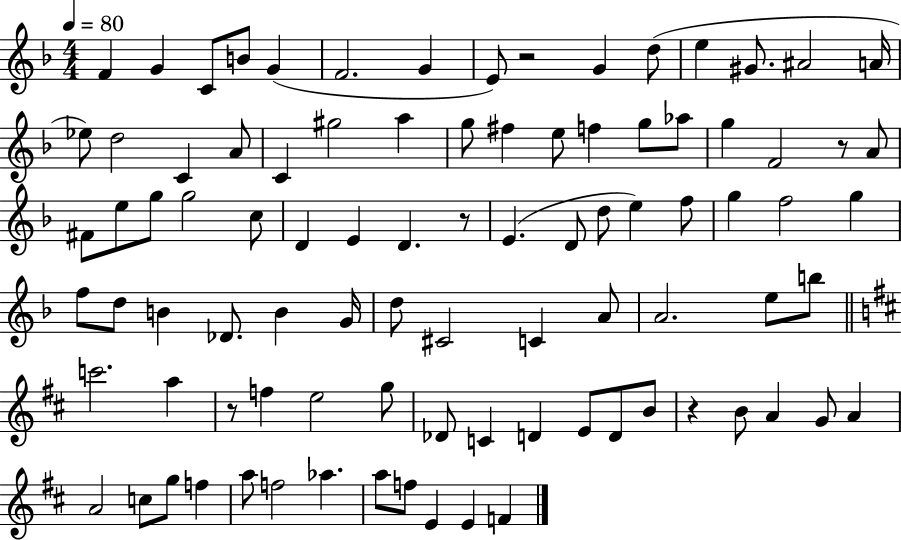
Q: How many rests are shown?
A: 5